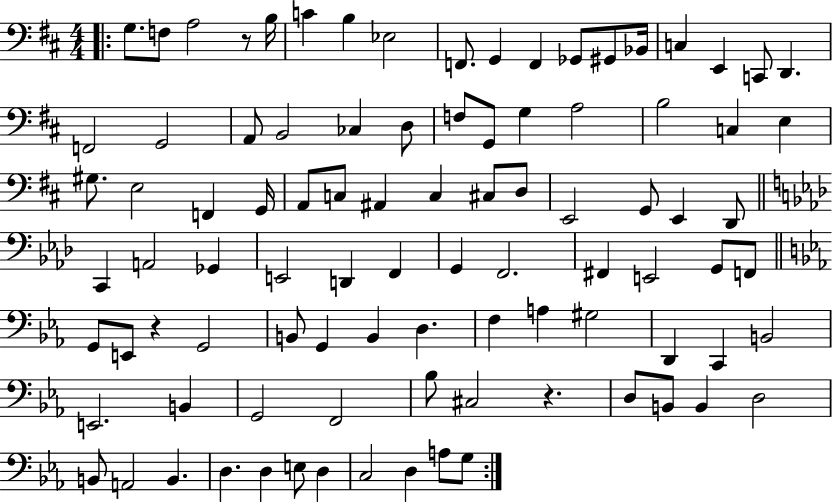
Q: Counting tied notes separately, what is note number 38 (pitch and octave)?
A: C3